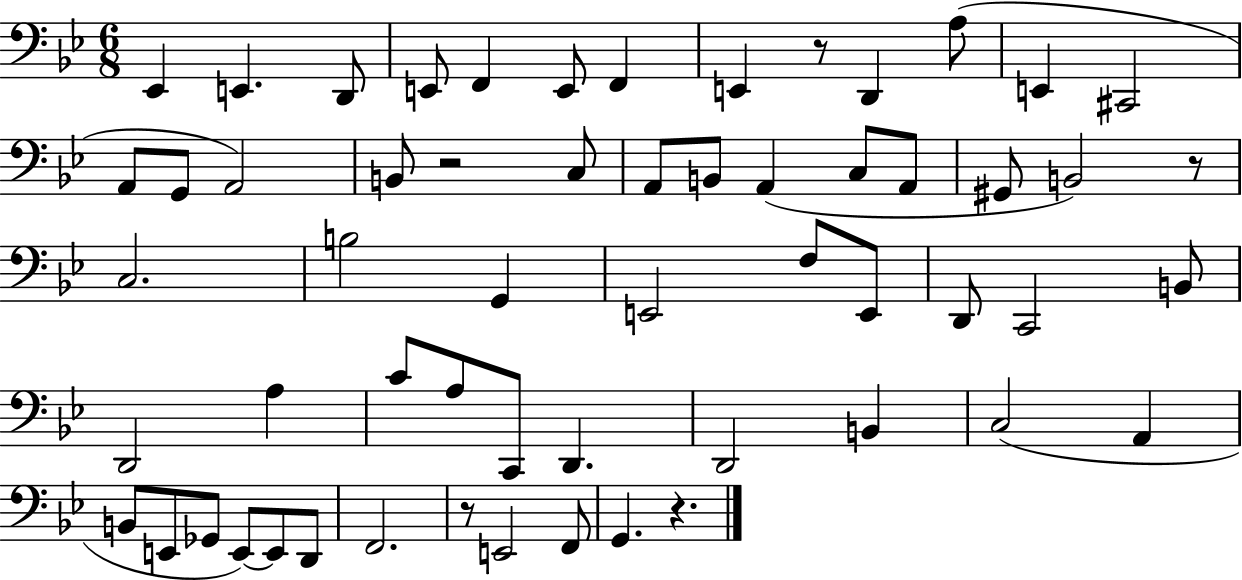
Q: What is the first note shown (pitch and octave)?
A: Eb2